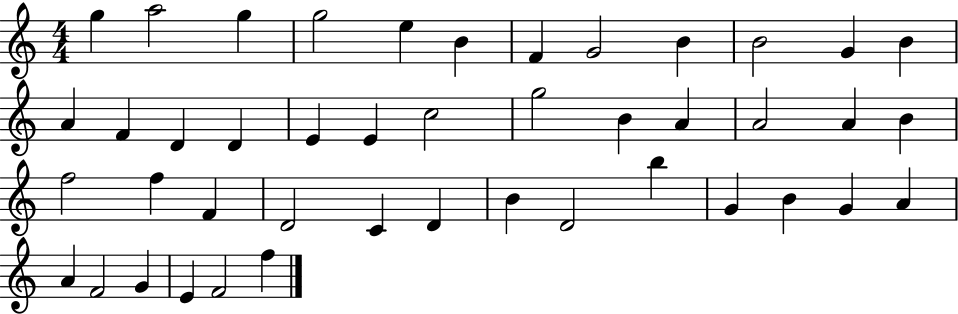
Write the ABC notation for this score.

X:1
T:
M:4/4
L:1/8
K:C
g2 a4 g2 | g4 e2 B2 | F2 G4 B2 | B4 G2 B2 |
A2 F2 D2 D2 | E2 E2 c4 | g4 B2 A2 | A4 A2 B2 |
f4 f2 F2 | D4 C2 D2 | B2 D4 b2 | G2 B2 G2 A2 |
A2 F4 G2 | E2 F4 f2 |]